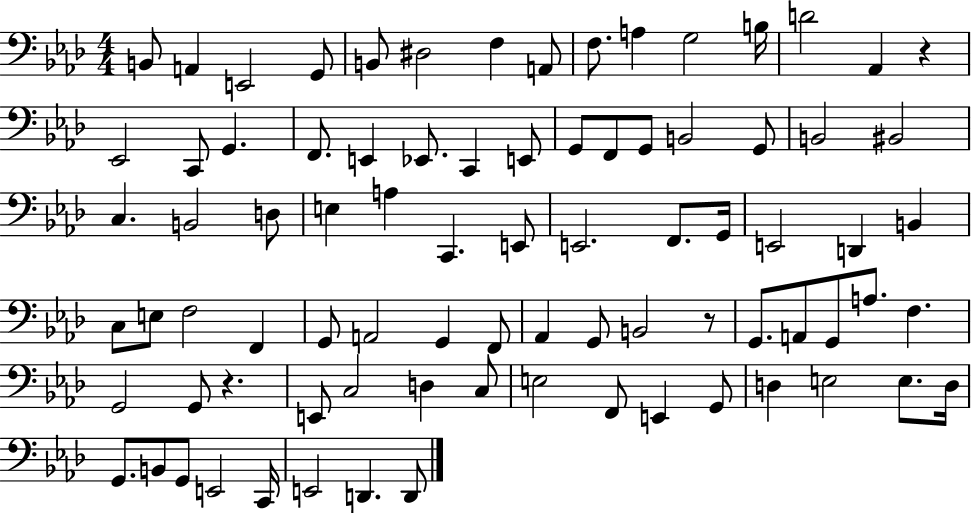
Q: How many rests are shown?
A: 3